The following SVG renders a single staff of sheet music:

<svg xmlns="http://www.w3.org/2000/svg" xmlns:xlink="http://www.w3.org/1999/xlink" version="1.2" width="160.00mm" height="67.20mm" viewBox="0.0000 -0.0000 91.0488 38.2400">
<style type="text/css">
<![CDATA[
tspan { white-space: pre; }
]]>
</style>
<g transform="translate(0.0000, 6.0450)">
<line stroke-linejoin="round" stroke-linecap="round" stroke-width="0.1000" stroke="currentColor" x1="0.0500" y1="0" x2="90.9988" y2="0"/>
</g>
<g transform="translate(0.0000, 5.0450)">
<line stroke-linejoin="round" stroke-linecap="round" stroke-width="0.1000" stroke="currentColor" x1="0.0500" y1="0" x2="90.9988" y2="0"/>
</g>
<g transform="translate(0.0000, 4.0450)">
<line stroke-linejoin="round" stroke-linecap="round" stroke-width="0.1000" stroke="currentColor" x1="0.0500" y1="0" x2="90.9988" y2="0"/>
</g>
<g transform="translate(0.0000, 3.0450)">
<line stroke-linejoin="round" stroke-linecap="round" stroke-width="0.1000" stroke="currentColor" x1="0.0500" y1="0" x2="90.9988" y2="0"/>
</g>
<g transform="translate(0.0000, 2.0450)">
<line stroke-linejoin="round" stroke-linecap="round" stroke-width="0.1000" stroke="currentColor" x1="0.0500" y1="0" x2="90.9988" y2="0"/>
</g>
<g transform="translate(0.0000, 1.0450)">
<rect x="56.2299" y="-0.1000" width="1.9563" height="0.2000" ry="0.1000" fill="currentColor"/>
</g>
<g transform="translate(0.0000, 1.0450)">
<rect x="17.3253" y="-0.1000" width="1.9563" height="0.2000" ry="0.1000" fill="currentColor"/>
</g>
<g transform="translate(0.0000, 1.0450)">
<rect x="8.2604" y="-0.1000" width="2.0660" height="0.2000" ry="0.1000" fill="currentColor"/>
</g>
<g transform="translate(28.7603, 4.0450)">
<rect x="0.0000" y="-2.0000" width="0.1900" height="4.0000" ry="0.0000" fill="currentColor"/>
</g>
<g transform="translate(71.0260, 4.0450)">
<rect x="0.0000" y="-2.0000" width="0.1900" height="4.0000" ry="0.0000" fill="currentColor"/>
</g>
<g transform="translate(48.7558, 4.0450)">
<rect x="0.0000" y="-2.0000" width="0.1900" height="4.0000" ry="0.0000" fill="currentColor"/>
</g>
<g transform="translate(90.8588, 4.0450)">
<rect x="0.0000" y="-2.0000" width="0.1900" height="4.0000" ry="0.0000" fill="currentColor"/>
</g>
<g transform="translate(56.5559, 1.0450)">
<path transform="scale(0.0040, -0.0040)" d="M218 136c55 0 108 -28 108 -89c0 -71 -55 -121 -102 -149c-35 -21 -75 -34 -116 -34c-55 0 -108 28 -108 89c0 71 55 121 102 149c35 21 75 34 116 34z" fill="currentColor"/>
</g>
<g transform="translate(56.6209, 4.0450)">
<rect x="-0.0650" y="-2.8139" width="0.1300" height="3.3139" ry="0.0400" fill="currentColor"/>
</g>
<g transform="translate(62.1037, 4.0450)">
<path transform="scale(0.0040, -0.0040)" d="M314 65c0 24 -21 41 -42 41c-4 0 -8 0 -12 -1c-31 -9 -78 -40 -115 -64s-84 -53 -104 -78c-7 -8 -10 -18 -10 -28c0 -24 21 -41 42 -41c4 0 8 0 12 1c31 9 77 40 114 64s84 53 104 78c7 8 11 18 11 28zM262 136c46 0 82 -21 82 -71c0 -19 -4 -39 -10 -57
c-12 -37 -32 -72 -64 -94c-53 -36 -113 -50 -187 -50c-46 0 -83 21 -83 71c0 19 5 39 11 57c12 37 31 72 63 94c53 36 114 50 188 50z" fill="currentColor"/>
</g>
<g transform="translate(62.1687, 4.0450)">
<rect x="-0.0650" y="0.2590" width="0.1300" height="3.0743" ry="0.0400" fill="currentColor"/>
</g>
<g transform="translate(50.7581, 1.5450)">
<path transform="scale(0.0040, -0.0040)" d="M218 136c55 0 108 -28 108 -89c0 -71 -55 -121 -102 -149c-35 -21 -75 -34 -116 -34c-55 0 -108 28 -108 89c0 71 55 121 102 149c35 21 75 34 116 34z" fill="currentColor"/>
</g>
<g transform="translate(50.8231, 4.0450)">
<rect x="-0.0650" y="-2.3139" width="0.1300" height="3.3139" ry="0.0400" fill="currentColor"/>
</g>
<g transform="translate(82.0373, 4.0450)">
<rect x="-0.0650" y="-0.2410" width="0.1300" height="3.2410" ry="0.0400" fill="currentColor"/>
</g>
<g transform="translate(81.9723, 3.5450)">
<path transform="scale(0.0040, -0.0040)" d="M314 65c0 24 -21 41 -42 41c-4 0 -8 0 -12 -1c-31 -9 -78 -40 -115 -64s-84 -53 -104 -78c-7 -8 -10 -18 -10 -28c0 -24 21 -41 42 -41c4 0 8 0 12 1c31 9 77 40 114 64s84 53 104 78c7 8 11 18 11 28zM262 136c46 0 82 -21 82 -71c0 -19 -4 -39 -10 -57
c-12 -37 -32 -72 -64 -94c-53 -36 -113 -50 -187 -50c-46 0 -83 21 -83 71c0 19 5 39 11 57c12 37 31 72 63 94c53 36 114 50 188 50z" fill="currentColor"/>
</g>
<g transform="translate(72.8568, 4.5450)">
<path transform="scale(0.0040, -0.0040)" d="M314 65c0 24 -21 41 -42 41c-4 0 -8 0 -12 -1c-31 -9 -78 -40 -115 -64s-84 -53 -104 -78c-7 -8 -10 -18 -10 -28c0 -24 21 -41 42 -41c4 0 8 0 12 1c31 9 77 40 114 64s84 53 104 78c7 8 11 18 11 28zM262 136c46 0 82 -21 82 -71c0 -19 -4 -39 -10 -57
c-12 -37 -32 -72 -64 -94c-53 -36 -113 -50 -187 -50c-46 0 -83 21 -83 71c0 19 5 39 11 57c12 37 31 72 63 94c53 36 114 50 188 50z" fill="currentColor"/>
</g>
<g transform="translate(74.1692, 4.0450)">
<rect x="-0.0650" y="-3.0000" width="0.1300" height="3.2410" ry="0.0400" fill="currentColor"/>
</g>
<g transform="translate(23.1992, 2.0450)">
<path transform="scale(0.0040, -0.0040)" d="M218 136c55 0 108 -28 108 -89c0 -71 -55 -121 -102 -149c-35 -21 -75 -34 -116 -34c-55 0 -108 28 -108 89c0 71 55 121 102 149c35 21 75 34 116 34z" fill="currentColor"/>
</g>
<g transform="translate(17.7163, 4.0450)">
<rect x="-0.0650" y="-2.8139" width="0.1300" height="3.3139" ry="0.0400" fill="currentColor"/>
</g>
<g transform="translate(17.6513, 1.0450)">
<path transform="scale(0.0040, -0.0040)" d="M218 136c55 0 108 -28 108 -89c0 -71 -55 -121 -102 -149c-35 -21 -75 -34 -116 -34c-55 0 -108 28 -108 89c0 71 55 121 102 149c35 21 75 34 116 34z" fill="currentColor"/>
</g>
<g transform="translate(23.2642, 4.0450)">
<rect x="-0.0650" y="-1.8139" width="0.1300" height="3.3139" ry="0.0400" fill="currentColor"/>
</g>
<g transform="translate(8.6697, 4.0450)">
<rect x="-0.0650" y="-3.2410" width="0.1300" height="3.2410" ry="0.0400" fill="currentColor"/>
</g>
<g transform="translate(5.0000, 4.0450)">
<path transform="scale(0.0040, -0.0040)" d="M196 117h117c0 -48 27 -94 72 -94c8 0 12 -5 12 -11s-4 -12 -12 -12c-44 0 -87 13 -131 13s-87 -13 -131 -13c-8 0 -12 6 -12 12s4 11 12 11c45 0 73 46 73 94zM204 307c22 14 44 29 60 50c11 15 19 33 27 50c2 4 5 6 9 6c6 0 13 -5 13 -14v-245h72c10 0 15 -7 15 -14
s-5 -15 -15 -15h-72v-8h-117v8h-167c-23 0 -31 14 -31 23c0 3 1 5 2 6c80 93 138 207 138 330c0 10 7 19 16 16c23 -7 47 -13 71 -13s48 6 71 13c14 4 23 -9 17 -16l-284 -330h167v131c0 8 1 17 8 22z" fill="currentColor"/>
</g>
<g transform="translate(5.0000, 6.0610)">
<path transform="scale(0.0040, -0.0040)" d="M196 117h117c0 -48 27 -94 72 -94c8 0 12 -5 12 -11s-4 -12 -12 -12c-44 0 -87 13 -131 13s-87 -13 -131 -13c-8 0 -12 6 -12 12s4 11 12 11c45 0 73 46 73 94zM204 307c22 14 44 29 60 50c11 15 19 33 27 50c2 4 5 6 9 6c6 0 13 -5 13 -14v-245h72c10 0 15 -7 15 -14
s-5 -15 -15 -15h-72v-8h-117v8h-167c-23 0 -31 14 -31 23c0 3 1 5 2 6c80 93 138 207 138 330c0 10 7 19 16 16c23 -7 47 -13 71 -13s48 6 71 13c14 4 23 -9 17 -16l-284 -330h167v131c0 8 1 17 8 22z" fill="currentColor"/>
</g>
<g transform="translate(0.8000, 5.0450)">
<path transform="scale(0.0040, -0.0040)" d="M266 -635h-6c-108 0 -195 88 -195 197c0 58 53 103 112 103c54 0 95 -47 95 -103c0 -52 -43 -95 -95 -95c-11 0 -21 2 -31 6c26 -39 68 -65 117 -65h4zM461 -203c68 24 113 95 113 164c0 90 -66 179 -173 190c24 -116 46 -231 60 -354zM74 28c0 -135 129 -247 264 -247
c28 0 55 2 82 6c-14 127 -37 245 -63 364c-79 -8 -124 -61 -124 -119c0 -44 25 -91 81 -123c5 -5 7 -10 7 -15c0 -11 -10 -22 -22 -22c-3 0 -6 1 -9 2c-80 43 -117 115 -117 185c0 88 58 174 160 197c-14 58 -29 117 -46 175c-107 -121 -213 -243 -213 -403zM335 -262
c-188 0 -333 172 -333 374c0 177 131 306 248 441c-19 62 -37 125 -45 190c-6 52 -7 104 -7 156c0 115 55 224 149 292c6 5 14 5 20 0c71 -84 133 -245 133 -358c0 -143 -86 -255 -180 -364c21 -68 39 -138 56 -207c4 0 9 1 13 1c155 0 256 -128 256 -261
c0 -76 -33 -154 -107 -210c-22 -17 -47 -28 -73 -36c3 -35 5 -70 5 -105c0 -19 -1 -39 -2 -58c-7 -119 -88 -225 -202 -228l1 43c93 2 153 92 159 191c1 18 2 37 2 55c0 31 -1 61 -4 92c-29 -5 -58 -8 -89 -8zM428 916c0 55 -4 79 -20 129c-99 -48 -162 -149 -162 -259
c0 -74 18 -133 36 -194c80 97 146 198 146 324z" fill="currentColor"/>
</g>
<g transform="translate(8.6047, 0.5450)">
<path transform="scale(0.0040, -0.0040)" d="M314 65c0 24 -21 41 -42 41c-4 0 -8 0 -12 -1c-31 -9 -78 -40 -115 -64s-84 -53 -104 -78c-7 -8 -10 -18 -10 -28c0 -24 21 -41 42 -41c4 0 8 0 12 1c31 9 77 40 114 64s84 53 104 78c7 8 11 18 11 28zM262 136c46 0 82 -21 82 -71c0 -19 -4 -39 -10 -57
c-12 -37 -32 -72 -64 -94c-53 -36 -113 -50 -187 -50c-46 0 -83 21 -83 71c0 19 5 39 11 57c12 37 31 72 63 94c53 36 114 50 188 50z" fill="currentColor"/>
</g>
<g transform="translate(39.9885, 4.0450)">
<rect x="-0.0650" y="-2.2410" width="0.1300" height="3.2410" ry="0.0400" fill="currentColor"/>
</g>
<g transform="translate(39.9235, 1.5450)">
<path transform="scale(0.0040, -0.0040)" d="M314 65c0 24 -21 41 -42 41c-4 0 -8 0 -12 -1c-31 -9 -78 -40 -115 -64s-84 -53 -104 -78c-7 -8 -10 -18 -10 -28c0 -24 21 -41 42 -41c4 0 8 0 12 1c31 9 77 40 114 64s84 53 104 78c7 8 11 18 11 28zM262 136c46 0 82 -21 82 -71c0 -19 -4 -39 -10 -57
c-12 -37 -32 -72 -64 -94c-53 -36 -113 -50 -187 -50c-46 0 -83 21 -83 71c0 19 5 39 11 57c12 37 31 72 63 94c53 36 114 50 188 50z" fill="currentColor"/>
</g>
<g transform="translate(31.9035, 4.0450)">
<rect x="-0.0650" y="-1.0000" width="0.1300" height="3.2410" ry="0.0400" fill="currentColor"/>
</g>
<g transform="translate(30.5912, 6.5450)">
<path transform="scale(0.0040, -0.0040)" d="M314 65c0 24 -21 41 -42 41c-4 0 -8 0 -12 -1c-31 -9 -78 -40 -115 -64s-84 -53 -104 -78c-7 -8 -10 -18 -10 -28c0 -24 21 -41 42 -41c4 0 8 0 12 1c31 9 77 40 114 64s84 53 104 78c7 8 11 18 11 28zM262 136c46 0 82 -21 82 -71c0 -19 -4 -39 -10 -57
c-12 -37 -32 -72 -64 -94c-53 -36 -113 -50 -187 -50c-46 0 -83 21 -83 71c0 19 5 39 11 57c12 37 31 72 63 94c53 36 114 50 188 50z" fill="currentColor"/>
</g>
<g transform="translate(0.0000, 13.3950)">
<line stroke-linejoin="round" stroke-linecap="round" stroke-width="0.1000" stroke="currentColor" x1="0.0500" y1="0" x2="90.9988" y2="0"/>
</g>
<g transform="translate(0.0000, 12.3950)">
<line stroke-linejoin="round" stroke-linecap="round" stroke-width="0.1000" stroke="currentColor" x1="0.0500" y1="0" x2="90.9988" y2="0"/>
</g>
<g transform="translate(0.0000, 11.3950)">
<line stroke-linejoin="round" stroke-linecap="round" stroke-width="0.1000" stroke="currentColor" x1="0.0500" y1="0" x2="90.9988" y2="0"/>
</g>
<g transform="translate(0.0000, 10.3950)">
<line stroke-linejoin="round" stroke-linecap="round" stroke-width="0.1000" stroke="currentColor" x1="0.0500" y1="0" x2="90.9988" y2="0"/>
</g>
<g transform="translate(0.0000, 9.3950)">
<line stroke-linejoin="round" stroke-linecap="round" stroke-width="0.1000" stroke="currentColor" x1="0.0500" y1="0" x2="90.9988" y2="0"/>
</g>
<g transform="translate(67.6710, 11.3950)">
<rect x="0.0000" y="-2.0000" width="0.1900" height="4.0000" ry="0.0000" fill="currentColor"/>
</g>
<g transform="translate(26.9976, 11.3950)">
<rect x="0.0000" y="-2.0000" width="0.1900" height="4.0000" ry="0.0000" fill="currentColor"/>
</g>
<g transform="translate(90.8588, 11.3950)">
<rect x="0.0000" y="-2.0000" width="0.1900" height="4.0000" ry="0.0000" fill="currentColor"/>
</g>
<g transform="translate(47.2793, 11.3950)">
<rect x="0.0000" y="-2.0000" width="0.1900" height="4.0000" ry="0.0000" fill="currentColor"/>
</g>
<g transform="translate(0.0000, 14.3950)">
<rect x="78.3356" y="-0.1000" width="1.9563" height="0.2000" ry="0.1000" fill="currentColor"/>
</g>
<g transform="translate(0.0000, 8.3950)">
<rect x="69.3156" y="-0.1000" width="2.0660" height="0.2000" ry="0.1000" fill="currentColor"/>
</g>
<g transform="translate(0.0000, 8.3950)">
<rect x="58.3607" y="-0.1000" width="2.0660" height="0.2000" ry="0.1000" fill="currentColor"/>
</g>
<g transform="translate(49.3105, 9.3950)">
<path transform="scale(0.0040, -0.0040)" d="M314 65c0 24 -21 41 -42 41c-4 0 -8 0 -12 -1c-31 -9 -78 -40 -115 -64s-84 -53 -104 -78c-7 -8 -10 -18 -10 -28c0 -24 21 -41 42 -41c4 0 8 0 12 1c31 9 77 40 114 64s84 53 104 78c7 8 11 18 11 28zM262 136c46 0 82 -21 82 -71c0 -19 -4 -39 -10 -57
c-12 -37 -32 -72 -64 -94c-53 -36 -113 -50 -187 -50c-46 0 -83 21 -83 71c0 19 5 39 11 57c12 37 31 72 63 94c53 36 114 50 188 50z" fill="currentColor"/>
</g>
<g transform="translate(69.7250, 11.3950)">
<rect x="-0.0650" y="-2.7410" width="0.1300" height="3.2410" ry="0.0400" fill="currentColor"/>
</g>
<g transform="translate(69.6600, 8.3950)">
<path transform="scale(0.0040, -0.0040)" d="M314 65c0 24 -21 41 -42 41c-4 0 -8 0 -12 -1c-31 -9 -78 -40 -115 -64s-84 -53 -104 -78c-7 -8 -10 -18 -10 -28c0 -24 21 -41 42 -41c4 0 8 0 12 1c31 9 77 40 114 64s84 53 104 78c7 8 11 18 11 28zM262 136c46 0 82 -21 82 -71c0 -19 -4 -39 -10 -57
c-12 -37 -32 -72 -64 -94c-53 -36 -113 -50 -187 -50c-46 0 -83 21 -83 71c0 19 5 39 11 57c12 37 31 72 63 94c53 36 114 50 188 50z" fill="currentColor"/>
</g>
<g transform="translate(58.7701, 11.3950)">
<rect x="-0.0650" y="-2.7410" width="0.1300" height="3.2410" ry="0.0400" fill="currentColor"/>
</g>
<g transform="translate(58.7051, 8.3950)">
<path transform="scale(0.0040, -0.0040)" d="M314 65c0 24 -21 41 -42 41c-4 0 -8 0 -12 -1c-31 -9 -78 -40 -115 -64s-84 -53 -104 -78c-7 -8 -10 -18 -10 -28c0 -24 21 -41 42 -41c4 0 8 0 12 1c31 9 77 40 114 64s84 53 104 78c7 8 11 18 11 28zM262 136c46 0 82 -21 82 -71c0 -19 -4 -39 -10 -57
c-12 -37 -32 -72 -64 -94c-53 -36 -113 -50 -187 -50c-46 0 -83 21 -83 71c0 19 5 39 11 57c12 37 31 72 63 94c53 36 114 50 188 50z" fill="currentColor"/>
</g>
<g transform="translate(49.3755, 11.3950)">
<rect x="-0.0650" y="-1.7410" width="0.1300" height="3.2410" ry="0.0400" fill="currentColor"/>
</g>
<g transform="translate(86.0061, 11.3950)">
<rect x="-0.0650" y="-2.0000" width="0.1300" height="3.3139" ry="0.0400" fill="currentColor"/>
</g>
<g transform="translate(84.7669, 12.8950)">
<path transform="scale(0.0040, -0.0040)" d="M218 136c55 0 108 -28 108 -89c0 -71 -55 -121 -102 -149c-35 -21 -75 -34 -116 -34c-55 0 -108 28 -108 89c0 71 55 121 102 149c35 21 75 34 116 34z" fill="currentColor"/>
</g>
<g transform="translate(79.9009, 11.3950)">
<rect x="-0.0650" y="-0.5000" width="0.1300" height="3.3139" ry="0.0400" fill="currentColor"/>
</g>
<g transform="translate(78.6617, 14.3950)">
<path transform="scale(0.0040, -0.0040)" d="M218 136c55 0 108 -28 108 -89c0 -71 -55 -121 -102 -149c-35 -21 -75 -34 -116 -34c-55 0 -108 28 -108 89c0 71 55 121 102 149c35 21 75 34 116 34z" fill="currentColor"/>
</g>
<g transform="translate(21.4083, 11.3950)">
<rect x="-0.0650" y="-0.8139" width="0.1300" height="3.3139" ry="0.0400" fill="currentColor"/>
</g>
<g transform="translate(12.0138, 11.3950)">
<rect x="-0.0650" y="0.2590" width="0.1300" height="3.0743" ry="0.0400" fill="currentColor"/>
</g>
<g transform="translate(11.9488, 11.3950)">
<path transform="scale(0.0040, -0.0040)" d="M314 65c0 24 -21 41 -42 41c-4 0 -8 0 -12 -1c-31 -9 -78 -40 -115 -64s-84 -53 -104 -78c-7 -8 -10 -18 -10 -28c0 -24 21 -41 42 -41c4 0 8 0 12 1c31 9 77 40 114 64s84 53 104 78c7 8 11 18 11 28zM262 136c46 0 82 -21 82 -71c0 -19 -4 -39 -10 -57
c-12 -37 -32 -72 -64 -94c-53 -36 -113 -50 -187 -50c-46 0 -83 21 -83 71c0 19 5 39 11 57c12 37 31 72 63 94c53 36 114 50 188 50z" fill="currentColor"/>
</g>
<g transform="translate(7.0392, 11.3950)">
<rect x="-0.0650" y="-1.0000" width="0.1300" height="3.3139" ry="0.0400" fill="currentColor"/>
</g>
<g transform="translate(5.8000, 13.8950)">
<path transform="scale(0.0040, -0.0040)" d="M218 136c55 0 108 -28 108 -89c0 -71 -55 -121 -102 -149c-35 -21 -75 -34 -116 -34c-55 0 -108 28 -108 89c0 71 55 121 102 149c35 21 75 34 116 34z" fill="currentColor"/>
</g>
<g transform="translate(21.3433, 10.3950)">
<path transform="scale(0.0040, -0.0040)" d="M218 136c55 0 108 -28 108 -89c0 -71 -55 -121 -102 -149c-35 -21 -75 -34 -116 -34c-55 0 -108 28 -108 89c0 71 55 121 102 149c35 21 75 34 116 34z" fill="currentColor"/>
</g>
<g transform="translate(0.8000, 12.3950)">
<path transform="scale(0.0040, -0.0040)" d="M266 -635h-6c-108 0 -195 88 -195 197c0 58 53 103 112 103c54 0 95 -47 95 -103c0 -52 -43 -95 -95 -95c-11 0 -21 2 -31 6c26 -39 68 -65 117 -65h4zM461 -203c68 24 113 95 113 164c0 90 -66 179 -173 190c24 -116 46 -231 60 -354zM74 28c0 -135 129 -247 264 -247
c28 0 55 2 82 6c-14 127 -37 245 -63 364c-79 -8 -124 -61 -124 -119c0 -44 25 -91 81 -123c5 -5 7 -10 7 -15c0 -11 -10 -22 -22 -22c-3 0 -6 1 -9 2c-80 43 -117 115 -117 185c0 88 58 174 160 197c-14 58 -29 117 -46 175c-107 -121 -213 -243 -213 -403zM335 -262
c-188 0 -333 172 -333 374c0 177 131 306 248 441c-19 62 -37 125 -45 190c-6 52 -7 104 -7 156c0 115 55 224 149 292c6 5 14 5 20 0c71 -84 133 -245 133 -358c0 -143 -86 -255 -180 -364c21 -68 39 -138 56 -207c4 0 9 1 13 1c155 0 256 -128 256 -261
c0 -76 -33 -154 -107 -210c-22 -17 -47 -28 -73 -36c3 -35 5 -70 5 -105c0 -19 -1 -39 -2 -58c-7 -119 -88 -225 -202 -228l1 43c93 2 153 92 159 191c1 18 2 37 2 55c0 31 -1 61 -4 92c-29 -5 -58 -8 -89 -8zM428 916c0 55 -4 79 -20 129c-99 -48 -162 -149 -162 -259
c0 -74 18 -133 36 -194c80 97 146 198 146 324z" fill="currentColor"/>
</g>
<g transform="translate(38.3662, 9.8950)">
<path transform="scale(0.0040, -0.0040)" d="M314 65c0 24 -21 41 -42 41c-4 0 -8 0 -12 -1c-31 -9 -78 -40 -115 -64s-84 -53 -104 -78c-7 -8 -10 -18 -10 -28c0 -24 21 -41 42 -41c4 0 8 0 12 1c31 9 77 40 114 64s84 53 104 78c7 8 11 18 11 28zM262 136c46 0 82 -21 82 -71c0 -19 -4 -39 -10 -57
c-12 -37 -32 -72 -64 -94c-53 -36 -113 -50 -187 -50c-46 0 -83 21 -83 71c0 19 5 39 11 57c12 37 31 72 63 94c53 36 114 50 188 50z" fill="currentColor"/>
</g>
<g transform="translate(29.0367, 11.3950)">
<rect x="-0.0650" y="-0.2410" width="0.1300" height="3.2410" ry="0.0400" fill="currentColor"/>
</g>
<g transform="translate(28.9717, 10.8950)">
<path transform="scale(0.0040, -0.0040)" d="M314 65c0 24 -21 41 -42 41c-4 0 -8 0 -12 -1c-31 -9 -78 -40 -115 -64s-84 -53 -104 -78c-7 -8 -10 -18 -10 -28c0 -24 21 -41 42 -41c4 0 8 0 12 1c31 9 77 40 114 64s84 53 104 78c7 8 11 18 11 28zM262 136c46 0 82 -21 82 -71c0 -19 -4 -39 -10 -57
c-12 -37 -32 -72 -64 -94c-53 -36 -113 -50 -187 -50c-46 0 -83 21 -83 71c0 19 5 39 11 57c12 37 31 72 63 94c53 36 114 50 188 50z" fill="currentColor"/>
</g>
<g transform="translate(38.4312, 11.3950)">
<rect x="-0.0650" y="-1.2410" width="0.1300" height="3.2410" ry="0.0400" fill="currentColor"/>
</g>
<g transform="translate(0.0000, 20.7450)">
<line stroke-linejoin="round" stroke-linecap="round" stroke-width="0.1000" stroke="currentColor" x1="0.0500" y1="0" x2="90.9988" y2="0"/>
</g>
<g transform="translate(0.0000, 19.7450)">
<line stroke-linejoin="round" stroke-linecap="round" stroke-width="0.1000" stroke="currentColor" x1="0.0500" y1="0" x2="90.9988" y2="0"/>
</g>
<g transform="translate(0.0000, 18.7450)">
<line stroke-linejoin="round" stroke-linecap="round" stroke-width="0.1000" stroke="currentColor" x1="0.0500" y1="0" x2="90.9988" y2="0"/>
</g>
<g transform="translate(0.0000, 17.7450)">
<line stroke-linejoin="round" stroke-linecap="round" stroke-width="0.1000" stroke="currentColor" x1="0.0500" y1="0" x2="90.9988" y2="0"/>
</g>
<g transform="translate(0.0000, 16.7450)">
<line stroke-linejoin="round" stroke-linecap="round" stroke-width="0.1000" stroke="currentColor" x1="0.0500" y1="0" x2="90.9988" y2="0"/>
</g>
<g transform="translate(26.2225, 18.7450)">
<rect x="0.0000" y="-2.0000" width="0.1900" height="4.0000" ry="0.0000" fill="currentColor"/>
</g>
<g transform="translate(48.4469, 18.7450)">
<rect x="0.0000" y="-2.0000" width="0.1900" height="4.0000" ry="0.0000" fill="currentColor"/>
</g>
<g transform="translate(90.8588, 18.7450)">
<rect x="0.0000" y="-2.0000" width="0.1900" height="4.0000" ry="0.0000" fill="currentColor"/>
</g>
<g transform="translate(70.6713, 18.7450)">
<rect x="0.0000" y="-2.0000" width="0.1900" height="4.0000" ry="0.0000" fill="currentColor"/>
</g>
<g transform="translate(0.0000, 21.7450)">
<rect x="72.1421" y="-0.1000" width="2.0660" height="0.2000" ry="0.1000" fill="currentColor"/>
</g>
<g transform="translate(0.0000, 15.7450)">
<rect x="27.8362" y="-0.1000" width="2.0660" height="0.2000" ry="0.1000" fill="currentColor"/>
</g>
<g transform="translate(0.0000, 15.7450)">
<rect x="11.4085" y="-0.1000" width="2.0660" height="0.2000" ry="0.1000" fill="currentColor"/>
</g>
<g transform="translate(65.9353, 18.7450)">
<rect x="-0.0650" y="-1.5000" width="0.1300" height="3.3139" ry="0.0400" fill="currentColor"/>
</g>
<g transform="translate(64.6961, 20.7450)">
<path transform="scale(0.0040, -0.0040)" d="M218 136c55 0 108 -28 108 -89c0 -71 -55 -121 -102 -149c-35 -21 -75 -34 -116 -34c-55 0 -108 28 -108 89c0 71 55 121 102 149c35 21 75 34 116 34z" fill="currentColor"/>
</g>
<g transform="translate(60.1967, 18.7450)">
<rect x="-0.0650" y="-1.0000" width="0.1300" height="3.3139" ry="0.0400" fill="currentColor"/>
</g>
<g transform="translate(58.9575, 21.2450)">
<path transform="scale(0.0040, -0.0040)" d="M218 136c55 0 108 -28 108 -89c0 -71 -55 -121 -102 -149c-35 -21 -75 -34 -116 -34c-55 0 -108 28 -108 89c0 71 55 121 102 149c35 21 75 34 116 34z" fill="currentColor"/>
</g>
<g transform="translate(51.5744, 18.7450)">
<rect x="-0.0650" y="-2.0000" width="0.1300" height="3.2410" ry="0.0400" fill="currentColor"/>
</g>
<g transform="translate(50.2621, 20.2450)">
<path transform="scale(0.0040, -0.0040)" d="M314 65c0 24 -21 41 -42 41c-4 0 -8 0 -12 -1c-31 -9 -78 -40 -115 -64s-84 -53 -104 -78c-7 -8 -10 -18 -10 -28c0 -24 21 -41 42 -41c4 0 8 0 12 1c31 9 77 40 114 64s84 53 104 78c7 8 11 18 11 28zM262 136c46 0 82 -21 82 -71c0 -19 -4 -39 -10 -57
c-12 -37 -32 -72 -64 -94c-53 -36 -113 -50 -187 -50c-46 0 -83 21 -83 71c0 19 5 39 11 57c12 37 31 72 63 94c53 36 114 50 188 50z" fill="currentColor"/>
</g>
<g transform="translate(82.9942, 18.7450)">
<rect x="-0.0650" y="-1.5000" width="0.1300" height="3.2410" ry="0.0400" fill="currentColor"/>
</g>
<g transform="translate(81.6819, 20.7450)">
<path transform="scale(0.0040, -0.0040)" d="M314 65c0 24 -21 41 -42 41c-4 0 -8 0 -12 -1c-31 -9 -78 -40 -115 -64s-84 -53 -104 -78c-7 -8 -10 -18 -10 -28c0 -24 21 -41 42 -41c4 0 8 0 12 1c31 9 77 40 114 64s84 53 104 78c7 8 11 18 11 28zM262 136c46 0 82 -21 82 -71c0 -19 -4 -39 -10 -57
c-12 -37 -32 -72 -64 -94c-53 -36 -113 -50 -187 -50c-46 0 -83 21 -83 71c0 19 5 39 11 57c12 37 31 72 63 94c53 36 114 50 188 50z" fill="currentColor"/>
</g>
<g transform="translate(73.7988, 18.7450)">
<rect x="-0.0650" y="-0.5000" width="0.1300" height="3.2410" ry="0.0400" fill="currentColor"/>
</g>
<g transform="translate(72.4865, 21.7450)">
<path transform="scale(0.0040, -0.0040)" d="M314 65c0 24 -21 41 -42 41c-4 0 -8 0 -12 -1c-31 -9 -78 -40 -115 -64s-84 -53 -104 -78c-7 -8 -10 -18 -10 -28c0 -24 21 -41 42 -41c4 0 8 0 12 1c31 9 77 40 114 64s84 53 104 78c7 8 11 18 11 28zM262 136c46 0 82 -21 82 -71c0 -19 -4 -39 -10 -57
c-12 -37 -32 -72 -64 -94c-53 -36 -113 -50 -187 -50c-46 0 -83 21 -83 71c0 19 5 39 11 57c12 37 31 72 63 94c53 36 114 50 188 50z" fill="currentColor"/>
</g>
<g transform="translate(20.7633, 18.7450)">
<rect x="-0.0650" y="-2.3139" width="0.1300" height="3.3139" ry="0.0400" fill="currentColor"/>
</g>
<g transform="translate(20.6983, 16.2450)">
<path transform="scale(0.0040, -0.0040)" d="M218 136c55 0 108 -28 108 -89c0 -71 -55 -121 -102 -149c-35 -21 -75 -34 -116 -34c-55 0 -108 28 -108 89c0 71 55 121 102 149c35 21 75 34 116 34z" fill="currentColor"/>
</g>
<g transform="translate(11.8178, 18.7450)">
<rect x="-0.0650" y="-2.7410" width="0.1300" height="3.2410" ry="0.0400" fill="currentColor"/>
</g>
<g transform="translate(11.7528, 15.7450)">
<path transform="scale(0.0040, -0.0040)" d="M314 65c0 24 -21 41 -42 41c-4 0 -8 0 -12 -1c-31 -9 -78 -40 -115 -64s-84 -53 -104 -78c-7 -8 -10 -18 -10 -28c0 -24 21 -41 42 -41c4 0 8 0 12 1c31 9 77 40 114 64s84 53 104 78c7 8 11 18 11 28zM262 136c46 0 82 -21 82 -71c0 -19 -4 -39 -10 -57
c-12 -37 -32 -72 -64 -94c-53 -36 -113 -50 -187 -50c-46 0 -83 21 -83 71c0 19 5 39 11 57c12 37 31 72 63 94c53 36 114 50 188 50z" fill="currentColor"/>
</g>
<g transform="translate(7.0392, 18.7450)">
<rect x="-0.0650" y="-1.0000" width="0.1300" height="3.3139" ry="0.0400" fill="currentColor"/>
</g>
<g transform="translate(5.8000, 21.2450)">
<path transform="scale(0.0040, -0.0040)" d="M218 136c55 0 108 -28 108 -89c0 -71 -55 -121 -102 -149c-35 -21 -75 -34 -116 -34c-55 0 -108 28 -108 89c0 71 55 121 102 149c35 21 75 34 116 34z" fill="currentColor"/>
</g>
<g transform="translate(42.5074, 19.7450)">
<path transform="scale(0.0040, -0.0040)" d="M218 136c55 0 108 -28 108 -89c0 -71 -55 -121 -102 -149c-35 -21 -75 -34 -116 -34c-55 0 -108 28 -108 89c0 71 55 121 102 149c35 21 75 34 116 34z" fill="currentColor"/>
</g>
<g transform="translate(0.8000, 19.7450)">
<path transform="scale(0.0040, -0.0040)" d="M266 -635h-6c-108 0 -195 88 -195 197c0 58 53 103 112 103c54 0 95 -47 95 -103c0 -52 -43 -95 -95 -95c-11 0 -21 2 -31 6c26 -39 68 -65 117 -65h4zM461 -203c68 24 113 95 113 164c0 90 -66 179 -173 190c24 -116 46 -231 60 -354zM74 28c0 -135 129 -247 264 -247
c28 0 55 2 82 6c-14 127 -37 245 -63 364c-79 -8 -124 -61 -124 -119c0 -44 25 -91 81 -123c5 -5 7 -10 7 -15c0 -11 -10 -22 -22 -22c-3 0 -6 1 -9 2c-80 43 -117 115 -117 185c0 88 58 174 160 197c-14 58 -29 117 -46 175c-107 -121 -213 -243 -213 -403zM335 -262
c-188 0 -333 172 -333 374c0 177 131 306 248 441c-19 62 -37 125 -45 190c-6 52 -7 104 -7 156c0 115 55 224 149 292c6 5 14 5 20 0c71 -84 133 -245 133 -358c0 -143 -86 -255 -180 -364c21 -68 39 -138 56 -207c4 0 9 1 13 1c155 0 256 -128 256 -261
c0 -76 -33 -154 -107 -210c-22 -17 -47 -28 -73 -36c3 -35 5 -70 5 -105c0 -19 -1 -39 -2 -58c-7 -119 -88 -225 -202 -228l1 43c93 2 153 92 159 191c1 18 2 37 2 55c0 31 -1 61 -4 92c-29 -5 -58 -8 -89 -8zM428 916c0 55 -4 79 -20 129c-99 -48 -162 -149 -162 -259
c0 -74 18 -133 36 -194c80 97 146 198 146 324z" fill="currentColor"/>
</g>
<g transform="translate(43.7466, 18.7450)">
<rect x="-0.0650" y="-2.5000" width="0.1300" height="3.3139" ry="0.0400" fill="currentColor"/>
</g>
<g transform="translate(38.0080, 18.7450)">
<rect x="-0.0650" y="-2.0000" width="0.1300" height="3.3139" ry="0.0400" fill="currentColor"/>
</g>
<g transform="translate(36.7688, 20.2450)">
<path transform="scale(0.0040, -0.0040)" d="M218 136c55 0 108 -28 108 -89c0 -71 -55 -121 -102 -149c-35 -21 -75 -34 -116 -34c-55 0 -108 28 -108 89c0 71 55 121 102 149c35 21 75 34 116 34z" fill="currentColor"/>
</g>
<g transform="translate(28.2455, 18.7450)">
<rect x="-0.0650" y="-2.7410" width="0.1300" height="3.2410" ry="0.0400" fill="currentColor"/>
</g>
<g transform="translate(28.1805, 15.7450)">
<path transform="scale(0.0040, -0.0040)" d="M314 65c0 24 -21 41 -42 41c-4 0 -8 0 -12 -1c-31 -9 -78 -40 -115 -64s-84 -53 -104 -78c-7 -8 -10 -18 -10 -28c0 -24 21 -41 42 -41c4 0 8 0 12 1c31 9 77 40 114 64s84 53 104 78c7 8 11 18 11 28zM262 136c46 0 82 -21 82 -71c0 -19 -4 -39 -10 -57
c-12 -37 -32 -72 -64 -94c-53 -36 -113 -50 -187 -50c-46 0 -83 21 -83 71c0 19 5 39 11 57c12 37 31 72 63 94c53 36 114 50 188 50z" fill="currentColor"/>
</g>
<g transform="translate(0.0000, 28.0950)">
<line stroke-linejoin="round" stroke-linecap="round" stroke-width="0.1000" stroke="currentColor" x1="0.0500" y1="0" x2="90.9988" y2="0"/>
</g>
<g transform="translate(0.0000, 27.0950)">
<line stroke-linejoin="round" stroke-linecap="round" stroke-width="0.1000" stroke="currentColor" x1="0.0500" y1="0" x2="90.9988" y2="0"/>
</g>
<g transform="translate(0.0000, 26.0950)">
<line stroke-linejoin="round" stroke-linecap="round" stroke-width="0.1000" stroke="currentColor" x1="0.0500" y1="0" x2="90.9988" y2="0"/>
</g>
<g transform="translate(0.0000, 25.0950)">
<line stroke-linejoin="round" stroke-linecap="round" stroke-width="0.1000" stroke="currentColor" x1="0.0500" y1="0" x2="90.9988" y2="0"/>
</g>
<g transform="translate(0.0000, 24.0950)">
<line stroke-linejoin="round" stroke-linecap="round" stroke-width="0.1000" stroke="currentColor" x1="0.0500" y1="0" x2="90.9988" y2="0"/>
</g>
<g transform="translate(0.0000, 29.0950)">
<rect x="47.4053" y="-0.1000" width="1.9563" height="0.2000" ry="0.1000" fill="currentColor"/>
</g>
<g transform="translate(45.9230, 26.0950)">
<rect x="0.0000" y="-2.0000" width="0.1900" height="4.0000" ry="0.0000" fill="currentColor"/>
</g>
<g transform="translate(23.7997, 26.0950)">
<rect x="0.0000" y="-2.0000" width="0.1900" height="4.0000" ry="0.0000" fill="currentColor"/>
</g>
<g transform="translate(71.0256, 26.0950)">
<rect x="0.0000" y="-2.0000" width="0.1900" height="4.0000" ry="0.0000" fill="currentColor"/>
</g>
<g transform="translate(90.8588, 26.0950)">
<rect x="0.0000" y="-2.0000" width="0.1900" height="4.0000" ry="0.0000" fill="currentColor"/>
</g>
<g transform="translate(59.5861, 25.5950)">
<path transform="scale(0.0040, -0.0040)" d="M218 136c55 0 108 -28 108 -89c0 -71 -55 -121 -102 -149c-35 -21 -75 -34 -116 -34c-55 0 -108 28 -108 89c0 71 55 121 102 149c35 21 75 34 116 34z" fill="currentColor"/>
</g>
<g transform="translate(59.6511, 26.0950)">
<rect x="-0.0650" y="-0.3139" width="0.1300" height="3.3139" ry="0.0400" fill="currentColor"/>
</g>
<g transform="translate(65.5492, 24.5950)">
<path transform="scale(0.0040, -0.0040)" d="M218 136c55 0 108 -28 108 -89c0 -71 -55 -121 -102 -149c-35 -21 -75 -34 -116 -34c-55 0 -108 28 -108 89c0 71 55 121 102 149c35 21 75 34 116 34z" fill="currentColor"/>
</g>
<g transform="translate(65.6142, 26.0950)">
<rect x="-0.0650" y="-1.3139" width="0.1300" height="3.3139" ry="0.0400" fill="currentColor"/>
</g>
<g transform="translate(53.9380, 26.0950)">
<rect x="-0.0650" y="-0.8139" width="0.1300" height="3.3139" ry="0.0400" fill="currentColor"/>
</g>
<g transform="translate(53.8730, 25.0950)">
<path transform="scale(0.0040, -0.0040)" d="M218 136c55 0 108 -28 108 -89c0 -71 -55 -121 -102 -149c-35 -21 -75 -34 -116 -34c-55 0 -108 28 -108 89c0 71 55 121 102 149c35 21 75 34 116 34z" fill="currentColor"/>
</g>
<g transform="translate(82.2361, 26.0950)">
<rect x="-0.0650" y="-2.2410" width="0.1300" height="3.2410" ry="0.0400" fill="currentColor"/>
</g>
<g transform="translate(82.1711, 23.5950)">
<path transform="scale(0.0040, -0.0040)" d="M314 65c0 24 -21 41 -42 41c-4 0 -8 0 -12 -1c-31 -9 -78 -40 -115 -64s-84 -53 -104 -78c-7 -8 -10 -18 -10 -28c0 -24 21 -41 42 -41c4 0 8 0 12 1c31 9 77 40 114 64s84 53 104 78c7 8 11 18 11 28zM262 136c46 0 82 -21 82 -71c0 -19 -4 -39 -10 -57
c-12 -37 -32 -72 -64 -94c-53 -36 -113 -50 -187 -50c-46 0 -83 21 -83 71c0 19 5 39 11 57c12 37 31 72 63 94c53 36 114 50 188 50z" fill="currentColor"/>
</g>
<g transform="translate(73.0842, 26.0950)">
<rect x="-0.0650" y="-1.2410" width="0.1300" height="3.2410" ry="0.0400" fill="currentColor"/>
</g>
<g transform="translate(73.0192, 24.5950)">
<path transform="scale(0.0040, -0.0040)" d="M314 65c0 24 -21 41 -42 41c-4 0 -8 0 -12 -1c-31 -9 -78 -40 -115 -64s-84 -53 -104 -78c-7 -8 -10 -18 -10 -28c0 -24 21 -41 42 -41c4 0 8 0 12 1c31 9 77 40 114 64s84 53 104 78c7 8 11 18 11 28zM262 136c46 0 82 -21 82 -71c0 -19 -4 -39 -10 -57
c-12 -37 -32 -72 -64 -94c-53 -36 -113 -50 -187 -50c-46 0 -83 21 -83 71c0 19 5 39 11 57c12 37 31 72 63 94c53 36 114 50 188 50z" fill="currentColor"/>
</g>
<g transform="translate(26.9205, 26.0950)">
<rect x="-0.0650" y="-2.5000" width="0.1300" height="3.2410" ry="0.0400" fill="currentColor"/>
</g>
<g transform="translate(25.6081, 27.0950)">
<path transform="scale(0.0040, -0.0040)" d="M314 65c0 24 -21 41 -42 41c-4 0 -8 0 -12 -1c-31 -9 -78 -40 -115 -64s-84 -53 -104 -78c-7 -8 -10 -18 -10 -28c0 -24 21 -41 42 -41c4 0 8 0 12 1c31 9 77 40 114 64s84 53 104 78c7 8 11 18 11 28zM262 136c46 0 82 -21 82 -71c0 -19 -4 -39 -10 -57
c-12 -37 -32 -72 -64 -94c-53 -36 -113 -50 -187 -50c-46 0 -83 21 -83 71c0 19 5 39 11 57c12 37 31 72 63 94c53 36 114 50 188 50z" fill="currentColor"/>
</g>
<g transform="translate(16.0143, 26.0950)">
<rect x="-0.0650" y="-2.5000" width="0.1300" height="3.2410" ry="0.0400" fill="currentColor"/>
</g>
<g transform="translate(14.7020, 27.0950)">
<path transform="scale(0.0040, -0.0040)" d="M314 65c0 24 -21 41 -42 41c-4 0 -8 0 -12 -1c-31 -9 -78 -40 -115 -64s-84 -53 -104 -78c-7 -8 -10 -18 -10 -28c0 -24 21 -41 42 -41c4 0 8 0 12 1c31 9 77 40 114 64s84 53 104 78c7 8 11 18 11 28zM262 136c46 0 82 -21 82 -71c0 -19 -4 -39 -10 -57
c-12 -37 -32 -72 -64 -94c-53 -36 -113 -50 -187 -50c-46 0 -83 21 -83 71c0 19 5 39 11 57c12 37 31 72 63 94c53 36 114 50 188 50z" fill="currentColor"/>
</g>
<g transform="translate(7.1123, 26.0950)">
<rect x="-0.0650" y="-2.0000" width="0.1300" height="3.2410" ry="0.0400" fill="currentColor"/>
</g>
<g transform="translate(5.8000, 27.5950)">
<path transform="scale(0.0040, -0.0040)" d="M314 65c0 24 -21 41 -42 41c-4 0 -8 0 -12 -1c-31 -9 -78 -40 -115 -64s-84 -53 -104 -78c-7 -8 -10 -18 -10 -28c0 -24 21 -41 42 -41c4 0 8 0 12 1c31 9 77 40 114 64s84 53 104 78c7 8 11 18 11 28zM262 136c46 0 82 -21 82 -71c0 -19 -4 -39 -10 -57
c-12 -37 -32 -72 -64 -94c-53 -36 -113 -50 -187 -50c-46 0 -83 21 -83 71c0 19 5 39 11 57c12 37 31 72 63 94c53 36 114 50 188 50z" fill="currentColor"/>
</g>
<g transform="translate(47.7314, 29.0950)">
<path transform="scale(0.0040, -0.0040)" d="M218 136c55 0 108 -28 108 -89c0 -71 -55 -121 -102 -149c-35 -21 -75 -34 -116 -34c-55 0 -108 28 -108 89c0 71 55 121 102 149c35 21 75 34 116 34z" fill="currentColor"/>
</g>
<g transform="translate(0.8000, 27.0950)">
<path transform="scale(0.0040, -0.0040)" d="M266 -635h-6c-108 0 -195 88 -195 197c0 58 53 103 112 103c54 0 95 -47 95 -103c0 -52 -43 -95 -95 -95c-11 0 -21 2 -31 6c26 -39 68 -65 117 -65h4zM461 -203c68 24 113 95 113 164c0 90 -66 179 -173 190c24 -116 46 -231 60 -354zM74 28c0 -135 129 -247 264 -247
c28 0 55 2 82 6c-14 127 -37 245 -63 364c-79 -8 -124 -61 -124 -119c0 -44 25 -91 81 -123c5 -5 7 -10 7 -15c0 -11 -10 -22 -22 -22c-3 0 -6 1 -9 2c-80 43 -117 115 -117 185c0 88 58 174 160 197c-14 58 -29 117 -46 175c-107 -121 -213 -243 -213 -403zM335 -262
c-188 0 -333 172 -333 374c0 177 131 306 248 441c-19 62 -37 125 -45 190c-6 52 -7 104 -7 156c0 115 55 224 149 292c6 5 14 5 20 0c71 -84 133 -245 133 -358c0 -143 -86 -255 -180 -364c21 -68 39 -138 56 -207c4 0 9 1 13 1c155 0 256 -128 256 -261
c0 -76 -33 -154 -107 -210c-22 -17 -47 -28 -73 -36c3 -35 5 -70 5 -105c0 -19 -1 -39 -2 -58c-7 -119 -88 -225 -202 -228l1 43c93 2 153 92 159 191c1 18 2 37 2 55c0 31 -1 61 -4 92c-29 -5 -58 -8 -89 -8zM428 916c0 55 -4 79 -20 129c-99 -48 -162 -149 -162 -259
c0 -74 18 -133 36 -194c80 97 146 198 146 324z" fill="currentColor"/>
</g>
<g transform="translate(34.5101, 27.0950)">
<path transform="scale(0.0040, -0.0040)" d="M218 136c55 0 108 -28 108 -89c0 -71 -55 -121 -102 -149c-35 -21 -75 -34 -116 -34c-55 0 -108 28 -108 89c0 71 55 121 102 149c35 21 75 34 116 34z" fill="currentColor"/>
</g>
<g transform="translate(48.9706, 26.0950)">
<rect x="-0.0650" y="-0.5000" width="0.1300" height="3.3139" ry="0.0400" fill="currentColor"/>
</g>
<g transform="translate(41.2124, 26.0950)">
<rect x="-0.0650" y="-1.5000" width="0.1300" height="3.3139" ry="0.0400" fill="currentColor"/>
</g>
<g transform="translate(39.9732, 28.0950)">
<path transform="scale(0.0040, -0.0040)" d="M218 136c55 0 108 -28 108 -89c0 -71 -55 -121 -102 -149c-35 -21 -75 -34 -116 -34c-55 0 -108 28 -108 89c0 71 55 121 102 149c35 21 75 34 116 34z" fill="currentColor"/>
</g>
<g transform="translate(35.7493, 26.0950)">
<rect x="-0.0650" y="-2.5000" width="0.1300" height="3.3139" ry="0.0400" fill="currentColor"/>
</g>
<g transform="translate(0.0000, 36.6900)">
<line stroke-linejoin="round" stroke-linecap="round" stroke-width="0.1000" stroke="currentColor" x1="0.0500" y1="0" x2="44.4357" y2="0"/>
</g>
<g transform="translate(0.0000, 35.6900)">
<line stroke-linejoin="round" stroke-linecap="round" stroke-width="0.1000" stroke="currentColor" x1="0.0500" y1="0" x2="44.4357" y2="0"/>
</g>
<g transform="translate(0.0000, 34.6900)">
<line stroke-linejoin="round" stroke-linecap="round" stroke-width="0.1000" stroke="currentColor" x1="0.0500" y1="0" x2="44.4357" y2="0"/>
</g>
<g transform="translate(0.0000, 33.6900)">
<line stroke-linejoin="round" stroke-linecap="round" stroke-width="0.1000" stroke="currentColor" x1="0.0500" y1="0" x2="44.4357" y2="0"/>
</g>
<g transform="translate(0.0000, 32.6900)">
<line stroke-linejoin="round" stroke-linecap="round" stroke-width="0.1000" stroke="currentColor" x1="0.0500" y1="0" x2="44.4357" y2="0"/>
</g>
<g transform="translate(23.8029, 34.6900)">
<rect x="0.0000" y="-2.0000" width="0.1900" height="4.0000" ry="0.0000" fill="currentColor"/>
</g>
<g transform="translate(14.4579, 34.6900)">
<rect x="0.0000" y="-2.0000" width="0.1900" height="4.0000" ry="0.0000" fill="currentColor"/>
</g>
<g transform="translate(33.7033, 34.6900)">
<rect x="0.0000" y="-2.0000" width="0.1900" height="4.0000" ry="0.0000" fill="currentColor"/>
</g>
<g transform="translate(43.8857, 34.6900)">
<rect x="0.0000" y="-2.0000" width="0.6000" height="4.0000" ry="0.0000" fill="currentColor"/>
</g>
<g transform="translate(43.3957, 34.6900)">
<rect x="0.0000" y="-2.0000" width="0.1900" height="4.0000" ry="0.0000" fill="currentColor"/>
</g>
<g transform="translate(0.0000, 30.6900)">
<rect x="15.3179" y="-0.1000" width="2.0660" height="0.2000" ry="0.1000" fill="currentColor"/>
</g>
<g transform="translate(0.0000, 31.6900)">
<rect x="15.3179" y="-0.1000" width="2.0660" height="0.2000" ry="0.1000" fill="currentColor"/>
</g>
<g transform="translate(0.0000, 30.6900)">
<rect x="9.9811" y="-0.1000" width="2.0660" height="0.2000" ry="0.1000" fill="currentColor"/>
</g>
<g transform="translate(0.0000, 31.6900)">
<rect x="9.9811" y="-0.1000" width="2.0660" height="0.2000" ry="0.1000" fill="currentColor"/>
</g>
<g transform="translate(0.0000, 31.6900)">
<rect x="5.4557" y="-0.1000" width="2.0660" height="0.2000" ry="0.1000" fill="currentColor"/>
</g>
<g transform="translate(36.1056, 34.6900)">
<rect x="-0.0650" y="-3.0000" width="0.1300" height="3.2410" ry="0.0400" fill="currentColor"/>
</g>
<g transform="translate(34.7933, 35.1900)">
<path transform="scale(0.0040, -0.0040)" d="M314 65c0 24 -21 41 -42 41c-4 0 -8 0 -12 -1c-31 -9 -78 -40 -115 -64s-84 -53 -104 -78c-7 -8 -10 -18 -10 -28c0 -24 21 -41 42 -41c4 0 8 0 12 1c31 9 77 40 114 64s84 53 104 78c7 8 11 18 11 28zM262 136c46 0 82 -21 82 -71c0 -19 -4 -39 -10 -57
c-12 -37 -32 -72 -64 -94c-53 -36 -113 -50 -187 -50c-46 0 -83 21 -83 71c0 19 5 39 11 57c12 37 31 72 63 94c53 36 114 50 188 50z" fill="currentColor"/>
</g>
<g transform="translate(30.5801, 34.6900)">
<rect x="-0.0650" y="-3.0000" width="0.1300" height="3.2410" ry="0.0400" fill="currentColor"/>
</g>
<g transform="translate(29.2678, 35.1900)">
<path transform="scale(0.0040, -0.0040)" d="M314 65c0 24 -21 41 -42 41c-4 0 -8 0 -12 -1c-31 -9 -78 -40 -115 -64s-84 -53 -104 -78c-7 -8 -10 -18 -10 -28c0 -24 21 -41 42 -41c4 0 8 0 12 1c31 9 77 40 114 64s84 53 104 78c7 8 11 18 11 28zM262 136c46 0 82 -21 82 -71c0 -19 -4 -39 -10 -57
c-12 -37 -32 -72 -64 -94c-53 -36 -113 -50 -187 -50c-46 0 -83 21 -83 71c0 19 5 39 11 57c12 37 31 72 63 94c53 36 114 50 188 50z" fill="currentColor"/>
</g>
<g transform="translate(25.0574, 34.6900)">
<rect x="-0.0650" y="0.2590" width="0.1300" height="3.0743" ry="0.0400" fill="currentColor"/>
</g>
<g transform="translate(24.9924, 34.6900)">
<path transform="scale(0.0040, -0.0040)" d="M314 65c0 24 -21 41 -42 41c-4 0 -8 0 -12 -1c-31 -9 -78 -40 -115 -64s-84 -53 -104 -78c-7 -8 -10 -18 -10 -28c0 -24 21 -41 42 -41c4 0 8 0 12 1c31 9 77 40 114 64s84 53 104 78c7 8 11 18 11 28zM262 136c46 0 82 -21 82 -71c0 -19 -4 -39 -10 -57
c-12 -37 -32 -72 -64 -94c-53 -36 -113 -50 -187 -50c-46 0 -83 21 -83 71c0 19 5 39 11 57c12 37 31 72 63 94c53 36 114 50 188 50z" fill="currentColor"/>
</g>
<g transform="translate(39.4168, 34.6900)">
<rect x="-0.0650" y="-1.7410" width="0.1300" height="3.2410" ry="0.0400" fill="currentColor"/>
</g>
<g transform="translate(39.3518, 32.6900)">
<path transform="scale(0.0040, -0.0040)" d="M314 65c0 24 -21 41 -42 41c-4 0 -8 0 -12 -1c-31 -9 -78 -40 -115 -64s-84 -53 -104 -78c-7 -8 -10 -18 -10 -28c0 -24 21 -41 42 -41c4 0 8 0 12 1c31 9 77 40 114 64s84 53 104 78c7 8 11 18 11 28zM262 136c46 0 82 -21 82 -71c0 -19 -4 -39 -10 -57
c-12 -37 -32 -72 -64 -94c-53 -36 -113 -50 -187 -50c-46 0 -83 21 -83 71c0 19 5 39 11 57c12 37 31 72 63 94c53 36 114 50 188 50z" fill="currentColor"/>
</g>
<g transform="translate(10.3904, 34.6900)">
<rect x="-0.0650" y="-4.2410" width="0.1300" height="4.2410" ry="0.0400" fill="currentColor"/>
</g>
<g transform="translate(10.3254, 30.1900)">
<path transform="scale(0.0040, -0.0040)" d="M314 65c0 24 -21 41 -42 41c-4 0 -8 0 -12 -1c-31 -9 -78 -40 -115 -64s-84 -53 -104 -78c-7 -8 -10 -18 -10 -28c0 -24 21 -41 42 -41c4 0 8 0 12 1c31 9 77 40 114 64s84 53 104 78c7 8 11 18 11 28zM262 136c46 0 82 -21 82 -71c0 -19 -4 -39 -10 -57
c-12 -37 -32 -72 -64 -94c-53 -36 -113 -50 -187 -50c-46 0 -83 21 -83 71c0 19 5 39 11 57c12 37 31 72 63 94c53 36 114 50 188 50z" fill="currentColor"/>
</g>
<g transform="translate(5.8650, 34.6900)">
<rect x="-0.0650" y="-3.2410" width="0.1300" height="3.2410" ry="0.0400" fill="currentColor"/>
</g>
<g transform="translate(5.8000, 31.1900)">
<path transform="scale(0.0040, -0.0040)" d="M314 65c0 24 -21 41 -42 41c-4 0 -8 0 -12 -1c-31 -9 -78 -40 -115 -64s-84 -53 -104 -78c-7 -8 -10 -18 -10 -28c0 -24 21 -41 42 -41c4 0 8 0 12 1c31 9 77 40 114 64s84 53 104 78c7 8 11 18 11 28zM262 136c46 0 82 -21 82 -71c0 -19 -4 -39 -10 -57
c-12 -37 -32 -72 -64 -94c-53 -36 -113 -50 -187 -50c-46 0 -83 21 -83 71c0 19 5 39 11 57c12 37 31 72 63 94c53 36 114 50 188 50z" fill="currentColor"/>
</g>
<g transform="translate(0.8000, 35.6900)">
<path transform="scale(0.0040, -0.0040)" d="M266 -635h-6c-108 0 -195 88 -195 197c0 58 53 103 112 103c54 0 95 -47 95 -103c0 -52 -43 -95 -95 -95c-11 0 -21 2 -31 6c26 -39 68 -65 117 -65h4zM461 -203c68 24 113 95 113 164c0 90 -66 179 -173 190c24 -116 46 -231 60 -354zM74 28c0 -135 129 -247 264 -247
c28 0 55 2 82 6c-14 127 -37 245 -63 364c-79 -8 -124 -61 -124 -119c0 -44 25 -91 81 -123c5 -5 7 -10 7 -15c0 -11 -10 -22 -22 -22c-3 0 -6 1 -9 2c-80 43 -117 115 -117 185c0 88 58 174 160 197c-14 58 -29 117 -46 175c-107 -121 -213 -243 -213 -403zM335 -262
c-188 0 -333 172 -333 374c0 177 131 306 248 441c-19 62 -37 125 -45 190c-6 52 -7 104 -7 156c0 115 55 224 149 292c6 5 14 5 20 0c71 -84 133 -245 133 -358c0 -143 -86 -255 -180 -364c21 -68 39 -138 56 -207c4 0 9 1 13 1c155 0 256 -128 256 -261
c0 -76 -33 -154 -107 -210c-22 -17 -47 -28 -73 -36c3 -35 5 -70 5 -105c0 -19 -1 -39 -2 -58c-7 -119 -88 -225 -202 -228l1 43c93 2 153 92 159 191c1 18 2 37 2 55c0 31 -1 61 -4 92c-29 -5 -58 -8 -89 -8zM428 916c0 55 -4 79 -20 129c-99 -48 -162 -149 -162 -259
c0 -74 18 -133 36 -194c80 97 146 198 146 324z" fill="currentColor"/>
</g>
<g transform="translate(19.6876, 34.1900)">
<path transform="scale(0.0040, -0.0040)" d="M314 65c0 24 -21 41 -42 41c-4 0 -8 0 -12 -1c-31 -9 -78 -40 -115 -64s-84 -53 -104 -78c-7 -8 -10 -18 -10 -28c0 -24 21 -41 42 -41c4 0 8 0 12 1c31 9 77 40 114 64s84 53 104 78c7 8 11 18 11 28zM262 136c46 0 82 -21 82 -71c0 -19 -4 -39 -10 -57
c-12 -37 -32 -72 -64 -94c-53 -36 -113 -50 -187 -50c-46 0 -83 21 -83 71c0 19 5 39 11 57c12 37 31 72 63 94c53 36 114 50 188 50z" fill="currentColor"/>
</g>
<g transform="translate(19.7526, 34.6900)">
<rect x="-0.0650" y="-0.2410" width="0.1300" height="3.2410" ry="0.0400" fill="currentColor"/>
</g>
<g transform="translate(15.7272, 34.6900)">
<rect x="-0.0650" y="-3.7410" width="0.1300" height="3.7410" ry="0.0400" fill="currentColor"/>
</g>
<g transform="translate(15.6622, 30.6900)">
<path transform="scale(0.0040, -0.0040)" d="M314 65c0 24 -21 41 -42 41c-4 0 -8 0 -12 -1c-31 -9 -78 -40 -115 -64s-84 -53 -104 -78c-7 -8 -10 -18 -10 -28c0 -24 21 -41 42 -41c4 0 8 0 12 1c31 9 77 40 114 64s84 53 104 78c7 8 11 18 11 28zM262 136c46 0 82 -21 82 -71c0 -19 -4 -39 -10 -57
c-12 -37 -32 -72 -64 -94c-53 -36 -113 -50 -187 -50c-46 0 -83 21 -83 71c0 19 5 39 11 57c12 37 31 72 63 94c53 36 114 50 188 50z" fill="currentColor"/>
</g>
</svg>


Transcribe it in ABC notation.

X:1
T:
M:4/4
L:1/8
K:C
b4 a2 f2 | D4 g4 | g2 a2 B4 | A4 c4 |
D2 B4 d2 | c4 e4 | f4 a4 | a4 C2 F2 |
D2 a4 g2 | a4 F2 G2 | F4 D2 E2 | C4 E4 |
F4 G4 | G4 G2 E2 | C2 d2 c2 e2 | e4 g4 |
b4 d'4 | c'4 c4 | B4 A4 | A4 f4 |]